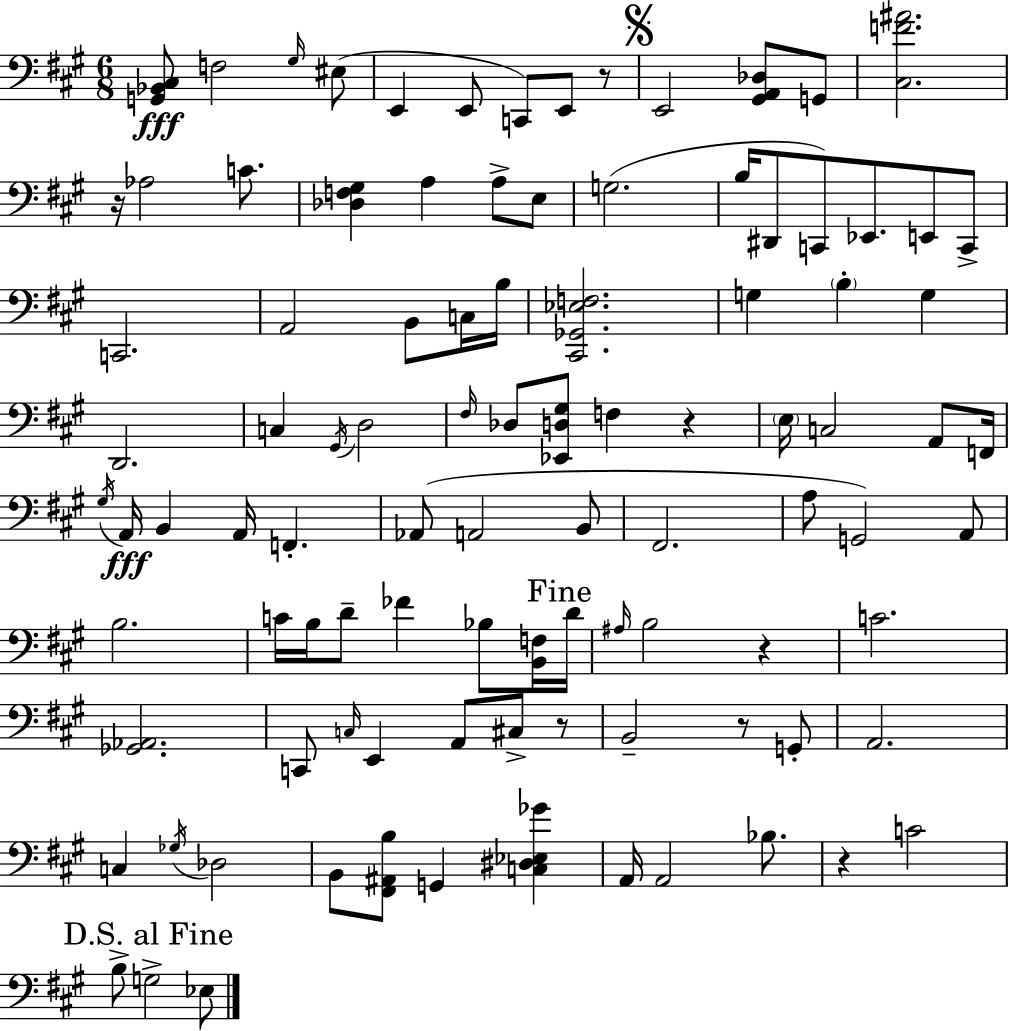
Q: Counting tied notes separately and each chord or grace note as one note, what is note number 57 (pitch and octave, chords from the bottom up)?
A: G2